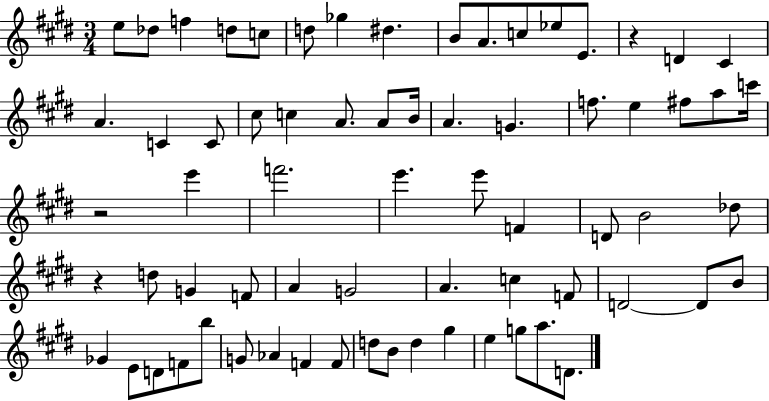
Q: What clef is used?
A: treble